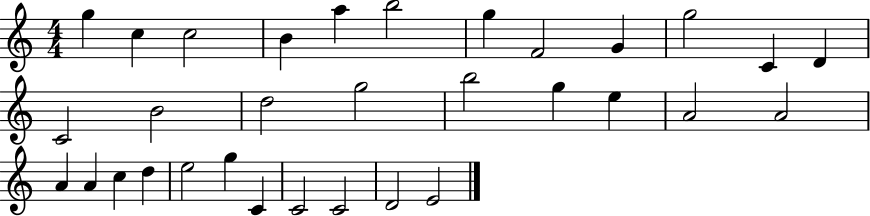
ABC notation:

X:1
T:
M:4/4
L:1/8
K:C
g2 c2 c4 | B2 a2 b4 | g2 F4 G2 | g4 C2 D2 |
C4 B4 | d4 g4 | b4 g2 e2 | A4 A4 |
A2 A2 c2 d2 | e4 g2 C2 | C4 C4 | D4 E4 |]